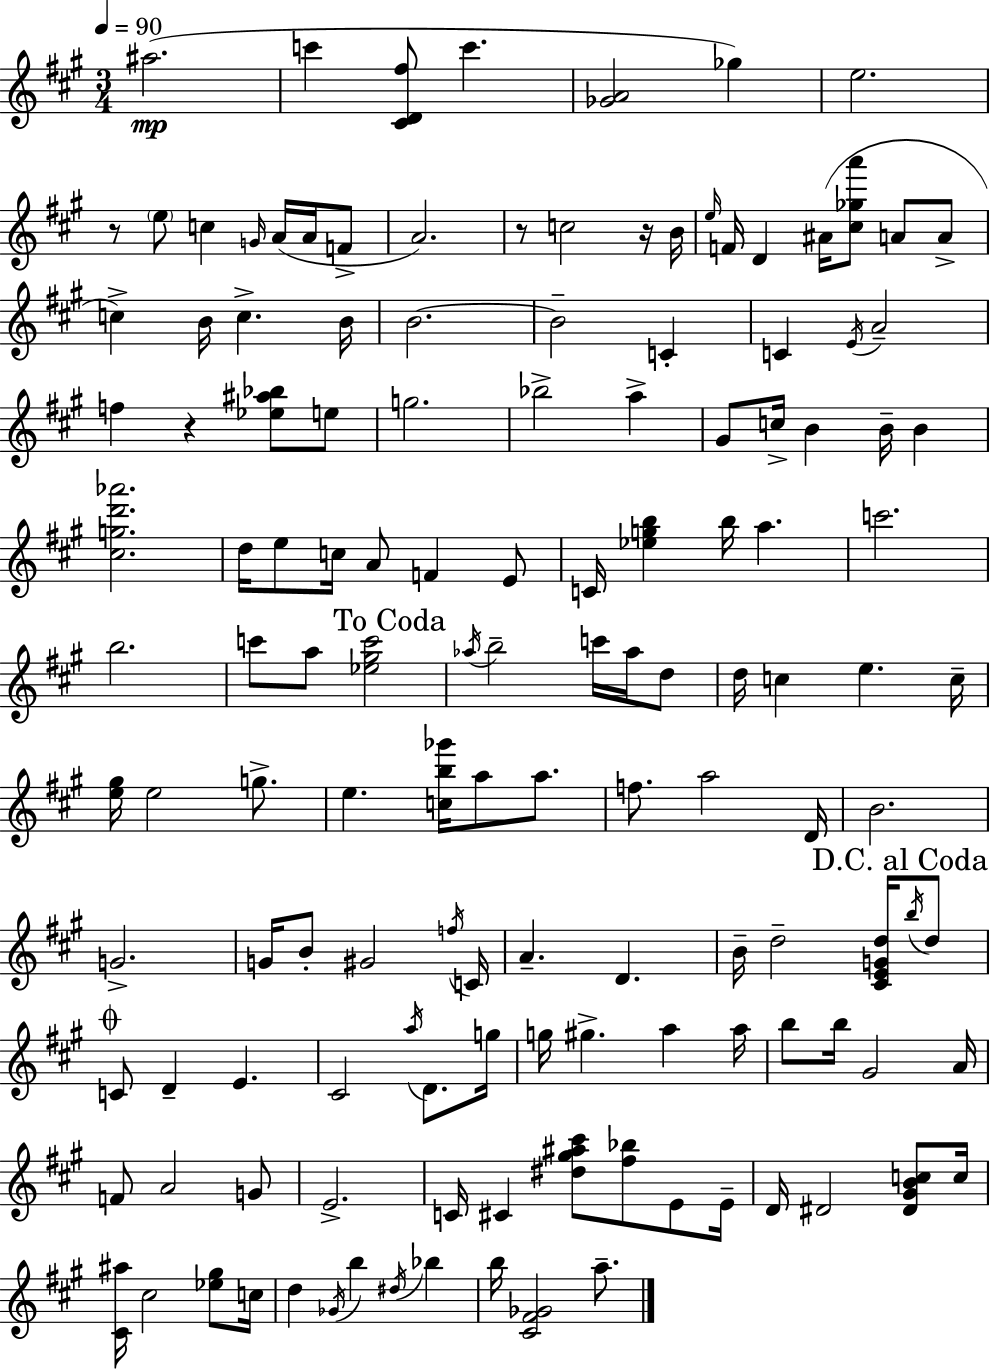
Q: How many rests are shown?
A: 4